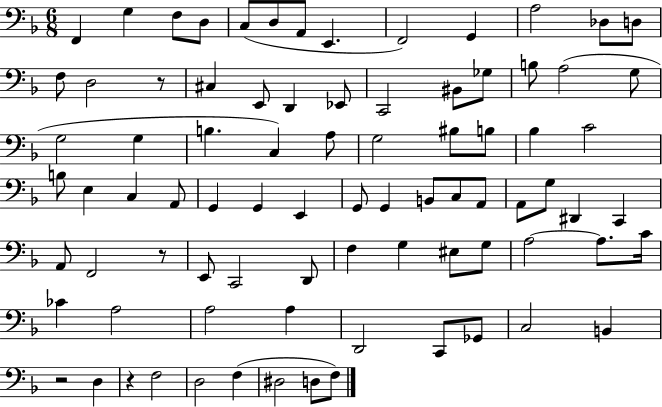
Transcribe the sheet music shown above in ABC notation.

X:1
T:
M:6/8
L:1/8
K:F clef=bass
F,,2 G,2 F, D, | (C, D, A,, E,,3 | F,,4) G,,2 | A,4 _D, =D, |
F, D,4 z | ^C,2 E,, D,,2 _E,, | C,,4 ^B,, _G, | =B, (A,4 G, |
G,4 G,2 | =B,3 C,2) A, | G,4 ^B, =B, | B,2 C4 |
=B, E,2 C,2 A,, | G,,2 G,,2 E,,2 | G,, G,,2 =B,, C, A,, | A,, G, ^D,,2 C,,2 |
A,, F,,4 z | E,, C,,4 D,, | F,2 G,2 ^E, G, | A,4- A,3/2 C/2 |
_C2 A,4 | A,4 A,2 | D,,4 C,, _G,, | C,4 =B,,2 |
z4 D,2 | z2 F,4 | D,4 (F,2 | ^D,4 =D, F,) |]